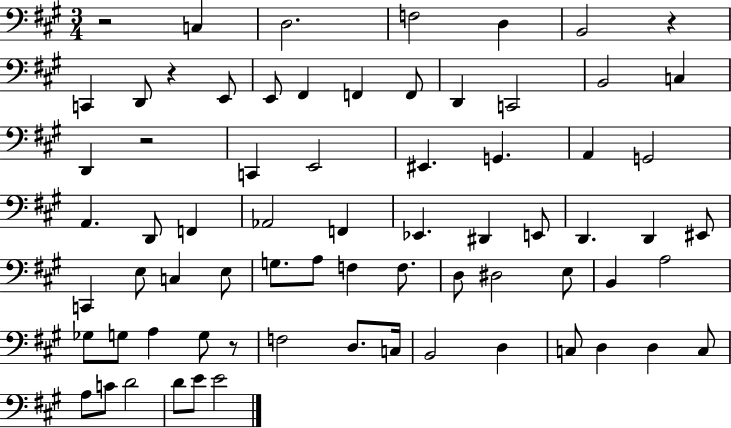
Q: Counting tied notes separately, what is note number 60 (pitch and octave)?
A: C3